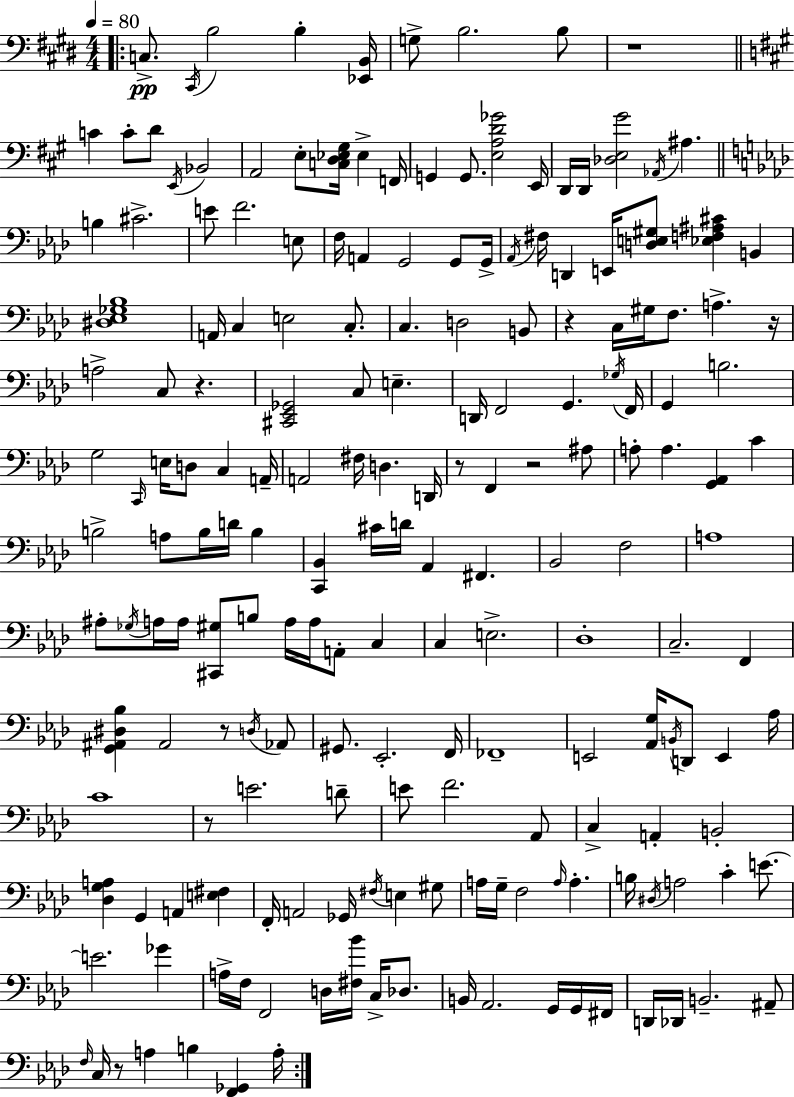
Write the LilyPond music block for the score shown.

{
  \clef bass
  \numericTimeSignature
  \time 4/4
  \key e \major
  \tempo 4 = 80
  \repeat volta 2 { \bar ".|:" c8.->\pp \acciaccatura { cis,16 } b2 b4-. <ees, b,>16 | g8-> b2. b8 | r1 | \bar "||" \break \key a \major c'4 c'8-. d'8 \acciaccatura { e,16 } bes,2 | a,2 e8-. <c d ees gis>16 ees4-> f,16 | g,4 g,8. <e a d' ges'>2 e,16 | d,16 d,16 <des e gis'>2 \acciaccatura { aes,16 } ais4. | \break \bar "||" \break \key aes \major b4 cis'2.-> | e'8 f'2. e8 | f16 a,4 g,2 g,8 g,16-> | \acciaccatura { aes,16 } fis16 d,4 e,16 <d e gis>8 <ees f ais cis'>4 b,4 | \break <dis ees ges bes>1 | a,16 c4 e2 c8.-. | c4. d2 b,8 | r4 c16 gis16 f8. a4.-> r16 | \break a2-> c8 r4. | <cis, ees, ges,>2 c8 e4.-- | d,16 f,2 g,4. \acciaccatura { ges16 } f,16 | g,4 b2. | \break g2 \grace { c,16 } e16 d8 c4 a,16-- | a,2 fis16 d4. d,16 | r8 f,4 r2 ais8 | a8-. a4. <g, aes,>4 c'4 | \break b2-> a8 b16 d'16 b4 | <c, bes,>4 cis'16 d'16 aes,4 fis,4. | bes,2 f2 | a1 | \break ais8-. \acciaccatura { ges16 } a16 a16 <cis, gis>8 b8 a16 a16 a,8-. c4 | c4 e2.-> | des1-. | c2.-- f,4 | \break <g, ais, dis bes>4 ais,2 r8 \acciaccatura { d16 } aes,8 | gis,8. ees,2.-. f,16 | fes,1-- | e,2 <aes, g>16 \acciaccatura { b,16 } d,8 e,4 aes16 | \break c'1 | r8 e'2. d'8-- | e'8 f'2. aes,8 | c4-> a,4-. b,2-. | \break <des g a>4 g,4 a,4 <e fis>4 | f,16-. a,2 ges,16 \acciaccatura { fis16 } e4 gis8 | a16 g16-- f2 \grace { a16 } a4.-. | b16 \acciaccatura { dis16 } a2 c'4-. e'8.~ | \break e'2. ges'4 | a16-> f16 f,2 d16 <fis bes'>16 c16-> des8. | b,16 aes,2. g,16 g,16 fis,16 | d,16 des,16 b,2.-- ais,8-- | \break \grace { f16 } c16 r8 a4 b4 <f, ges,>4 a16-. | }
}